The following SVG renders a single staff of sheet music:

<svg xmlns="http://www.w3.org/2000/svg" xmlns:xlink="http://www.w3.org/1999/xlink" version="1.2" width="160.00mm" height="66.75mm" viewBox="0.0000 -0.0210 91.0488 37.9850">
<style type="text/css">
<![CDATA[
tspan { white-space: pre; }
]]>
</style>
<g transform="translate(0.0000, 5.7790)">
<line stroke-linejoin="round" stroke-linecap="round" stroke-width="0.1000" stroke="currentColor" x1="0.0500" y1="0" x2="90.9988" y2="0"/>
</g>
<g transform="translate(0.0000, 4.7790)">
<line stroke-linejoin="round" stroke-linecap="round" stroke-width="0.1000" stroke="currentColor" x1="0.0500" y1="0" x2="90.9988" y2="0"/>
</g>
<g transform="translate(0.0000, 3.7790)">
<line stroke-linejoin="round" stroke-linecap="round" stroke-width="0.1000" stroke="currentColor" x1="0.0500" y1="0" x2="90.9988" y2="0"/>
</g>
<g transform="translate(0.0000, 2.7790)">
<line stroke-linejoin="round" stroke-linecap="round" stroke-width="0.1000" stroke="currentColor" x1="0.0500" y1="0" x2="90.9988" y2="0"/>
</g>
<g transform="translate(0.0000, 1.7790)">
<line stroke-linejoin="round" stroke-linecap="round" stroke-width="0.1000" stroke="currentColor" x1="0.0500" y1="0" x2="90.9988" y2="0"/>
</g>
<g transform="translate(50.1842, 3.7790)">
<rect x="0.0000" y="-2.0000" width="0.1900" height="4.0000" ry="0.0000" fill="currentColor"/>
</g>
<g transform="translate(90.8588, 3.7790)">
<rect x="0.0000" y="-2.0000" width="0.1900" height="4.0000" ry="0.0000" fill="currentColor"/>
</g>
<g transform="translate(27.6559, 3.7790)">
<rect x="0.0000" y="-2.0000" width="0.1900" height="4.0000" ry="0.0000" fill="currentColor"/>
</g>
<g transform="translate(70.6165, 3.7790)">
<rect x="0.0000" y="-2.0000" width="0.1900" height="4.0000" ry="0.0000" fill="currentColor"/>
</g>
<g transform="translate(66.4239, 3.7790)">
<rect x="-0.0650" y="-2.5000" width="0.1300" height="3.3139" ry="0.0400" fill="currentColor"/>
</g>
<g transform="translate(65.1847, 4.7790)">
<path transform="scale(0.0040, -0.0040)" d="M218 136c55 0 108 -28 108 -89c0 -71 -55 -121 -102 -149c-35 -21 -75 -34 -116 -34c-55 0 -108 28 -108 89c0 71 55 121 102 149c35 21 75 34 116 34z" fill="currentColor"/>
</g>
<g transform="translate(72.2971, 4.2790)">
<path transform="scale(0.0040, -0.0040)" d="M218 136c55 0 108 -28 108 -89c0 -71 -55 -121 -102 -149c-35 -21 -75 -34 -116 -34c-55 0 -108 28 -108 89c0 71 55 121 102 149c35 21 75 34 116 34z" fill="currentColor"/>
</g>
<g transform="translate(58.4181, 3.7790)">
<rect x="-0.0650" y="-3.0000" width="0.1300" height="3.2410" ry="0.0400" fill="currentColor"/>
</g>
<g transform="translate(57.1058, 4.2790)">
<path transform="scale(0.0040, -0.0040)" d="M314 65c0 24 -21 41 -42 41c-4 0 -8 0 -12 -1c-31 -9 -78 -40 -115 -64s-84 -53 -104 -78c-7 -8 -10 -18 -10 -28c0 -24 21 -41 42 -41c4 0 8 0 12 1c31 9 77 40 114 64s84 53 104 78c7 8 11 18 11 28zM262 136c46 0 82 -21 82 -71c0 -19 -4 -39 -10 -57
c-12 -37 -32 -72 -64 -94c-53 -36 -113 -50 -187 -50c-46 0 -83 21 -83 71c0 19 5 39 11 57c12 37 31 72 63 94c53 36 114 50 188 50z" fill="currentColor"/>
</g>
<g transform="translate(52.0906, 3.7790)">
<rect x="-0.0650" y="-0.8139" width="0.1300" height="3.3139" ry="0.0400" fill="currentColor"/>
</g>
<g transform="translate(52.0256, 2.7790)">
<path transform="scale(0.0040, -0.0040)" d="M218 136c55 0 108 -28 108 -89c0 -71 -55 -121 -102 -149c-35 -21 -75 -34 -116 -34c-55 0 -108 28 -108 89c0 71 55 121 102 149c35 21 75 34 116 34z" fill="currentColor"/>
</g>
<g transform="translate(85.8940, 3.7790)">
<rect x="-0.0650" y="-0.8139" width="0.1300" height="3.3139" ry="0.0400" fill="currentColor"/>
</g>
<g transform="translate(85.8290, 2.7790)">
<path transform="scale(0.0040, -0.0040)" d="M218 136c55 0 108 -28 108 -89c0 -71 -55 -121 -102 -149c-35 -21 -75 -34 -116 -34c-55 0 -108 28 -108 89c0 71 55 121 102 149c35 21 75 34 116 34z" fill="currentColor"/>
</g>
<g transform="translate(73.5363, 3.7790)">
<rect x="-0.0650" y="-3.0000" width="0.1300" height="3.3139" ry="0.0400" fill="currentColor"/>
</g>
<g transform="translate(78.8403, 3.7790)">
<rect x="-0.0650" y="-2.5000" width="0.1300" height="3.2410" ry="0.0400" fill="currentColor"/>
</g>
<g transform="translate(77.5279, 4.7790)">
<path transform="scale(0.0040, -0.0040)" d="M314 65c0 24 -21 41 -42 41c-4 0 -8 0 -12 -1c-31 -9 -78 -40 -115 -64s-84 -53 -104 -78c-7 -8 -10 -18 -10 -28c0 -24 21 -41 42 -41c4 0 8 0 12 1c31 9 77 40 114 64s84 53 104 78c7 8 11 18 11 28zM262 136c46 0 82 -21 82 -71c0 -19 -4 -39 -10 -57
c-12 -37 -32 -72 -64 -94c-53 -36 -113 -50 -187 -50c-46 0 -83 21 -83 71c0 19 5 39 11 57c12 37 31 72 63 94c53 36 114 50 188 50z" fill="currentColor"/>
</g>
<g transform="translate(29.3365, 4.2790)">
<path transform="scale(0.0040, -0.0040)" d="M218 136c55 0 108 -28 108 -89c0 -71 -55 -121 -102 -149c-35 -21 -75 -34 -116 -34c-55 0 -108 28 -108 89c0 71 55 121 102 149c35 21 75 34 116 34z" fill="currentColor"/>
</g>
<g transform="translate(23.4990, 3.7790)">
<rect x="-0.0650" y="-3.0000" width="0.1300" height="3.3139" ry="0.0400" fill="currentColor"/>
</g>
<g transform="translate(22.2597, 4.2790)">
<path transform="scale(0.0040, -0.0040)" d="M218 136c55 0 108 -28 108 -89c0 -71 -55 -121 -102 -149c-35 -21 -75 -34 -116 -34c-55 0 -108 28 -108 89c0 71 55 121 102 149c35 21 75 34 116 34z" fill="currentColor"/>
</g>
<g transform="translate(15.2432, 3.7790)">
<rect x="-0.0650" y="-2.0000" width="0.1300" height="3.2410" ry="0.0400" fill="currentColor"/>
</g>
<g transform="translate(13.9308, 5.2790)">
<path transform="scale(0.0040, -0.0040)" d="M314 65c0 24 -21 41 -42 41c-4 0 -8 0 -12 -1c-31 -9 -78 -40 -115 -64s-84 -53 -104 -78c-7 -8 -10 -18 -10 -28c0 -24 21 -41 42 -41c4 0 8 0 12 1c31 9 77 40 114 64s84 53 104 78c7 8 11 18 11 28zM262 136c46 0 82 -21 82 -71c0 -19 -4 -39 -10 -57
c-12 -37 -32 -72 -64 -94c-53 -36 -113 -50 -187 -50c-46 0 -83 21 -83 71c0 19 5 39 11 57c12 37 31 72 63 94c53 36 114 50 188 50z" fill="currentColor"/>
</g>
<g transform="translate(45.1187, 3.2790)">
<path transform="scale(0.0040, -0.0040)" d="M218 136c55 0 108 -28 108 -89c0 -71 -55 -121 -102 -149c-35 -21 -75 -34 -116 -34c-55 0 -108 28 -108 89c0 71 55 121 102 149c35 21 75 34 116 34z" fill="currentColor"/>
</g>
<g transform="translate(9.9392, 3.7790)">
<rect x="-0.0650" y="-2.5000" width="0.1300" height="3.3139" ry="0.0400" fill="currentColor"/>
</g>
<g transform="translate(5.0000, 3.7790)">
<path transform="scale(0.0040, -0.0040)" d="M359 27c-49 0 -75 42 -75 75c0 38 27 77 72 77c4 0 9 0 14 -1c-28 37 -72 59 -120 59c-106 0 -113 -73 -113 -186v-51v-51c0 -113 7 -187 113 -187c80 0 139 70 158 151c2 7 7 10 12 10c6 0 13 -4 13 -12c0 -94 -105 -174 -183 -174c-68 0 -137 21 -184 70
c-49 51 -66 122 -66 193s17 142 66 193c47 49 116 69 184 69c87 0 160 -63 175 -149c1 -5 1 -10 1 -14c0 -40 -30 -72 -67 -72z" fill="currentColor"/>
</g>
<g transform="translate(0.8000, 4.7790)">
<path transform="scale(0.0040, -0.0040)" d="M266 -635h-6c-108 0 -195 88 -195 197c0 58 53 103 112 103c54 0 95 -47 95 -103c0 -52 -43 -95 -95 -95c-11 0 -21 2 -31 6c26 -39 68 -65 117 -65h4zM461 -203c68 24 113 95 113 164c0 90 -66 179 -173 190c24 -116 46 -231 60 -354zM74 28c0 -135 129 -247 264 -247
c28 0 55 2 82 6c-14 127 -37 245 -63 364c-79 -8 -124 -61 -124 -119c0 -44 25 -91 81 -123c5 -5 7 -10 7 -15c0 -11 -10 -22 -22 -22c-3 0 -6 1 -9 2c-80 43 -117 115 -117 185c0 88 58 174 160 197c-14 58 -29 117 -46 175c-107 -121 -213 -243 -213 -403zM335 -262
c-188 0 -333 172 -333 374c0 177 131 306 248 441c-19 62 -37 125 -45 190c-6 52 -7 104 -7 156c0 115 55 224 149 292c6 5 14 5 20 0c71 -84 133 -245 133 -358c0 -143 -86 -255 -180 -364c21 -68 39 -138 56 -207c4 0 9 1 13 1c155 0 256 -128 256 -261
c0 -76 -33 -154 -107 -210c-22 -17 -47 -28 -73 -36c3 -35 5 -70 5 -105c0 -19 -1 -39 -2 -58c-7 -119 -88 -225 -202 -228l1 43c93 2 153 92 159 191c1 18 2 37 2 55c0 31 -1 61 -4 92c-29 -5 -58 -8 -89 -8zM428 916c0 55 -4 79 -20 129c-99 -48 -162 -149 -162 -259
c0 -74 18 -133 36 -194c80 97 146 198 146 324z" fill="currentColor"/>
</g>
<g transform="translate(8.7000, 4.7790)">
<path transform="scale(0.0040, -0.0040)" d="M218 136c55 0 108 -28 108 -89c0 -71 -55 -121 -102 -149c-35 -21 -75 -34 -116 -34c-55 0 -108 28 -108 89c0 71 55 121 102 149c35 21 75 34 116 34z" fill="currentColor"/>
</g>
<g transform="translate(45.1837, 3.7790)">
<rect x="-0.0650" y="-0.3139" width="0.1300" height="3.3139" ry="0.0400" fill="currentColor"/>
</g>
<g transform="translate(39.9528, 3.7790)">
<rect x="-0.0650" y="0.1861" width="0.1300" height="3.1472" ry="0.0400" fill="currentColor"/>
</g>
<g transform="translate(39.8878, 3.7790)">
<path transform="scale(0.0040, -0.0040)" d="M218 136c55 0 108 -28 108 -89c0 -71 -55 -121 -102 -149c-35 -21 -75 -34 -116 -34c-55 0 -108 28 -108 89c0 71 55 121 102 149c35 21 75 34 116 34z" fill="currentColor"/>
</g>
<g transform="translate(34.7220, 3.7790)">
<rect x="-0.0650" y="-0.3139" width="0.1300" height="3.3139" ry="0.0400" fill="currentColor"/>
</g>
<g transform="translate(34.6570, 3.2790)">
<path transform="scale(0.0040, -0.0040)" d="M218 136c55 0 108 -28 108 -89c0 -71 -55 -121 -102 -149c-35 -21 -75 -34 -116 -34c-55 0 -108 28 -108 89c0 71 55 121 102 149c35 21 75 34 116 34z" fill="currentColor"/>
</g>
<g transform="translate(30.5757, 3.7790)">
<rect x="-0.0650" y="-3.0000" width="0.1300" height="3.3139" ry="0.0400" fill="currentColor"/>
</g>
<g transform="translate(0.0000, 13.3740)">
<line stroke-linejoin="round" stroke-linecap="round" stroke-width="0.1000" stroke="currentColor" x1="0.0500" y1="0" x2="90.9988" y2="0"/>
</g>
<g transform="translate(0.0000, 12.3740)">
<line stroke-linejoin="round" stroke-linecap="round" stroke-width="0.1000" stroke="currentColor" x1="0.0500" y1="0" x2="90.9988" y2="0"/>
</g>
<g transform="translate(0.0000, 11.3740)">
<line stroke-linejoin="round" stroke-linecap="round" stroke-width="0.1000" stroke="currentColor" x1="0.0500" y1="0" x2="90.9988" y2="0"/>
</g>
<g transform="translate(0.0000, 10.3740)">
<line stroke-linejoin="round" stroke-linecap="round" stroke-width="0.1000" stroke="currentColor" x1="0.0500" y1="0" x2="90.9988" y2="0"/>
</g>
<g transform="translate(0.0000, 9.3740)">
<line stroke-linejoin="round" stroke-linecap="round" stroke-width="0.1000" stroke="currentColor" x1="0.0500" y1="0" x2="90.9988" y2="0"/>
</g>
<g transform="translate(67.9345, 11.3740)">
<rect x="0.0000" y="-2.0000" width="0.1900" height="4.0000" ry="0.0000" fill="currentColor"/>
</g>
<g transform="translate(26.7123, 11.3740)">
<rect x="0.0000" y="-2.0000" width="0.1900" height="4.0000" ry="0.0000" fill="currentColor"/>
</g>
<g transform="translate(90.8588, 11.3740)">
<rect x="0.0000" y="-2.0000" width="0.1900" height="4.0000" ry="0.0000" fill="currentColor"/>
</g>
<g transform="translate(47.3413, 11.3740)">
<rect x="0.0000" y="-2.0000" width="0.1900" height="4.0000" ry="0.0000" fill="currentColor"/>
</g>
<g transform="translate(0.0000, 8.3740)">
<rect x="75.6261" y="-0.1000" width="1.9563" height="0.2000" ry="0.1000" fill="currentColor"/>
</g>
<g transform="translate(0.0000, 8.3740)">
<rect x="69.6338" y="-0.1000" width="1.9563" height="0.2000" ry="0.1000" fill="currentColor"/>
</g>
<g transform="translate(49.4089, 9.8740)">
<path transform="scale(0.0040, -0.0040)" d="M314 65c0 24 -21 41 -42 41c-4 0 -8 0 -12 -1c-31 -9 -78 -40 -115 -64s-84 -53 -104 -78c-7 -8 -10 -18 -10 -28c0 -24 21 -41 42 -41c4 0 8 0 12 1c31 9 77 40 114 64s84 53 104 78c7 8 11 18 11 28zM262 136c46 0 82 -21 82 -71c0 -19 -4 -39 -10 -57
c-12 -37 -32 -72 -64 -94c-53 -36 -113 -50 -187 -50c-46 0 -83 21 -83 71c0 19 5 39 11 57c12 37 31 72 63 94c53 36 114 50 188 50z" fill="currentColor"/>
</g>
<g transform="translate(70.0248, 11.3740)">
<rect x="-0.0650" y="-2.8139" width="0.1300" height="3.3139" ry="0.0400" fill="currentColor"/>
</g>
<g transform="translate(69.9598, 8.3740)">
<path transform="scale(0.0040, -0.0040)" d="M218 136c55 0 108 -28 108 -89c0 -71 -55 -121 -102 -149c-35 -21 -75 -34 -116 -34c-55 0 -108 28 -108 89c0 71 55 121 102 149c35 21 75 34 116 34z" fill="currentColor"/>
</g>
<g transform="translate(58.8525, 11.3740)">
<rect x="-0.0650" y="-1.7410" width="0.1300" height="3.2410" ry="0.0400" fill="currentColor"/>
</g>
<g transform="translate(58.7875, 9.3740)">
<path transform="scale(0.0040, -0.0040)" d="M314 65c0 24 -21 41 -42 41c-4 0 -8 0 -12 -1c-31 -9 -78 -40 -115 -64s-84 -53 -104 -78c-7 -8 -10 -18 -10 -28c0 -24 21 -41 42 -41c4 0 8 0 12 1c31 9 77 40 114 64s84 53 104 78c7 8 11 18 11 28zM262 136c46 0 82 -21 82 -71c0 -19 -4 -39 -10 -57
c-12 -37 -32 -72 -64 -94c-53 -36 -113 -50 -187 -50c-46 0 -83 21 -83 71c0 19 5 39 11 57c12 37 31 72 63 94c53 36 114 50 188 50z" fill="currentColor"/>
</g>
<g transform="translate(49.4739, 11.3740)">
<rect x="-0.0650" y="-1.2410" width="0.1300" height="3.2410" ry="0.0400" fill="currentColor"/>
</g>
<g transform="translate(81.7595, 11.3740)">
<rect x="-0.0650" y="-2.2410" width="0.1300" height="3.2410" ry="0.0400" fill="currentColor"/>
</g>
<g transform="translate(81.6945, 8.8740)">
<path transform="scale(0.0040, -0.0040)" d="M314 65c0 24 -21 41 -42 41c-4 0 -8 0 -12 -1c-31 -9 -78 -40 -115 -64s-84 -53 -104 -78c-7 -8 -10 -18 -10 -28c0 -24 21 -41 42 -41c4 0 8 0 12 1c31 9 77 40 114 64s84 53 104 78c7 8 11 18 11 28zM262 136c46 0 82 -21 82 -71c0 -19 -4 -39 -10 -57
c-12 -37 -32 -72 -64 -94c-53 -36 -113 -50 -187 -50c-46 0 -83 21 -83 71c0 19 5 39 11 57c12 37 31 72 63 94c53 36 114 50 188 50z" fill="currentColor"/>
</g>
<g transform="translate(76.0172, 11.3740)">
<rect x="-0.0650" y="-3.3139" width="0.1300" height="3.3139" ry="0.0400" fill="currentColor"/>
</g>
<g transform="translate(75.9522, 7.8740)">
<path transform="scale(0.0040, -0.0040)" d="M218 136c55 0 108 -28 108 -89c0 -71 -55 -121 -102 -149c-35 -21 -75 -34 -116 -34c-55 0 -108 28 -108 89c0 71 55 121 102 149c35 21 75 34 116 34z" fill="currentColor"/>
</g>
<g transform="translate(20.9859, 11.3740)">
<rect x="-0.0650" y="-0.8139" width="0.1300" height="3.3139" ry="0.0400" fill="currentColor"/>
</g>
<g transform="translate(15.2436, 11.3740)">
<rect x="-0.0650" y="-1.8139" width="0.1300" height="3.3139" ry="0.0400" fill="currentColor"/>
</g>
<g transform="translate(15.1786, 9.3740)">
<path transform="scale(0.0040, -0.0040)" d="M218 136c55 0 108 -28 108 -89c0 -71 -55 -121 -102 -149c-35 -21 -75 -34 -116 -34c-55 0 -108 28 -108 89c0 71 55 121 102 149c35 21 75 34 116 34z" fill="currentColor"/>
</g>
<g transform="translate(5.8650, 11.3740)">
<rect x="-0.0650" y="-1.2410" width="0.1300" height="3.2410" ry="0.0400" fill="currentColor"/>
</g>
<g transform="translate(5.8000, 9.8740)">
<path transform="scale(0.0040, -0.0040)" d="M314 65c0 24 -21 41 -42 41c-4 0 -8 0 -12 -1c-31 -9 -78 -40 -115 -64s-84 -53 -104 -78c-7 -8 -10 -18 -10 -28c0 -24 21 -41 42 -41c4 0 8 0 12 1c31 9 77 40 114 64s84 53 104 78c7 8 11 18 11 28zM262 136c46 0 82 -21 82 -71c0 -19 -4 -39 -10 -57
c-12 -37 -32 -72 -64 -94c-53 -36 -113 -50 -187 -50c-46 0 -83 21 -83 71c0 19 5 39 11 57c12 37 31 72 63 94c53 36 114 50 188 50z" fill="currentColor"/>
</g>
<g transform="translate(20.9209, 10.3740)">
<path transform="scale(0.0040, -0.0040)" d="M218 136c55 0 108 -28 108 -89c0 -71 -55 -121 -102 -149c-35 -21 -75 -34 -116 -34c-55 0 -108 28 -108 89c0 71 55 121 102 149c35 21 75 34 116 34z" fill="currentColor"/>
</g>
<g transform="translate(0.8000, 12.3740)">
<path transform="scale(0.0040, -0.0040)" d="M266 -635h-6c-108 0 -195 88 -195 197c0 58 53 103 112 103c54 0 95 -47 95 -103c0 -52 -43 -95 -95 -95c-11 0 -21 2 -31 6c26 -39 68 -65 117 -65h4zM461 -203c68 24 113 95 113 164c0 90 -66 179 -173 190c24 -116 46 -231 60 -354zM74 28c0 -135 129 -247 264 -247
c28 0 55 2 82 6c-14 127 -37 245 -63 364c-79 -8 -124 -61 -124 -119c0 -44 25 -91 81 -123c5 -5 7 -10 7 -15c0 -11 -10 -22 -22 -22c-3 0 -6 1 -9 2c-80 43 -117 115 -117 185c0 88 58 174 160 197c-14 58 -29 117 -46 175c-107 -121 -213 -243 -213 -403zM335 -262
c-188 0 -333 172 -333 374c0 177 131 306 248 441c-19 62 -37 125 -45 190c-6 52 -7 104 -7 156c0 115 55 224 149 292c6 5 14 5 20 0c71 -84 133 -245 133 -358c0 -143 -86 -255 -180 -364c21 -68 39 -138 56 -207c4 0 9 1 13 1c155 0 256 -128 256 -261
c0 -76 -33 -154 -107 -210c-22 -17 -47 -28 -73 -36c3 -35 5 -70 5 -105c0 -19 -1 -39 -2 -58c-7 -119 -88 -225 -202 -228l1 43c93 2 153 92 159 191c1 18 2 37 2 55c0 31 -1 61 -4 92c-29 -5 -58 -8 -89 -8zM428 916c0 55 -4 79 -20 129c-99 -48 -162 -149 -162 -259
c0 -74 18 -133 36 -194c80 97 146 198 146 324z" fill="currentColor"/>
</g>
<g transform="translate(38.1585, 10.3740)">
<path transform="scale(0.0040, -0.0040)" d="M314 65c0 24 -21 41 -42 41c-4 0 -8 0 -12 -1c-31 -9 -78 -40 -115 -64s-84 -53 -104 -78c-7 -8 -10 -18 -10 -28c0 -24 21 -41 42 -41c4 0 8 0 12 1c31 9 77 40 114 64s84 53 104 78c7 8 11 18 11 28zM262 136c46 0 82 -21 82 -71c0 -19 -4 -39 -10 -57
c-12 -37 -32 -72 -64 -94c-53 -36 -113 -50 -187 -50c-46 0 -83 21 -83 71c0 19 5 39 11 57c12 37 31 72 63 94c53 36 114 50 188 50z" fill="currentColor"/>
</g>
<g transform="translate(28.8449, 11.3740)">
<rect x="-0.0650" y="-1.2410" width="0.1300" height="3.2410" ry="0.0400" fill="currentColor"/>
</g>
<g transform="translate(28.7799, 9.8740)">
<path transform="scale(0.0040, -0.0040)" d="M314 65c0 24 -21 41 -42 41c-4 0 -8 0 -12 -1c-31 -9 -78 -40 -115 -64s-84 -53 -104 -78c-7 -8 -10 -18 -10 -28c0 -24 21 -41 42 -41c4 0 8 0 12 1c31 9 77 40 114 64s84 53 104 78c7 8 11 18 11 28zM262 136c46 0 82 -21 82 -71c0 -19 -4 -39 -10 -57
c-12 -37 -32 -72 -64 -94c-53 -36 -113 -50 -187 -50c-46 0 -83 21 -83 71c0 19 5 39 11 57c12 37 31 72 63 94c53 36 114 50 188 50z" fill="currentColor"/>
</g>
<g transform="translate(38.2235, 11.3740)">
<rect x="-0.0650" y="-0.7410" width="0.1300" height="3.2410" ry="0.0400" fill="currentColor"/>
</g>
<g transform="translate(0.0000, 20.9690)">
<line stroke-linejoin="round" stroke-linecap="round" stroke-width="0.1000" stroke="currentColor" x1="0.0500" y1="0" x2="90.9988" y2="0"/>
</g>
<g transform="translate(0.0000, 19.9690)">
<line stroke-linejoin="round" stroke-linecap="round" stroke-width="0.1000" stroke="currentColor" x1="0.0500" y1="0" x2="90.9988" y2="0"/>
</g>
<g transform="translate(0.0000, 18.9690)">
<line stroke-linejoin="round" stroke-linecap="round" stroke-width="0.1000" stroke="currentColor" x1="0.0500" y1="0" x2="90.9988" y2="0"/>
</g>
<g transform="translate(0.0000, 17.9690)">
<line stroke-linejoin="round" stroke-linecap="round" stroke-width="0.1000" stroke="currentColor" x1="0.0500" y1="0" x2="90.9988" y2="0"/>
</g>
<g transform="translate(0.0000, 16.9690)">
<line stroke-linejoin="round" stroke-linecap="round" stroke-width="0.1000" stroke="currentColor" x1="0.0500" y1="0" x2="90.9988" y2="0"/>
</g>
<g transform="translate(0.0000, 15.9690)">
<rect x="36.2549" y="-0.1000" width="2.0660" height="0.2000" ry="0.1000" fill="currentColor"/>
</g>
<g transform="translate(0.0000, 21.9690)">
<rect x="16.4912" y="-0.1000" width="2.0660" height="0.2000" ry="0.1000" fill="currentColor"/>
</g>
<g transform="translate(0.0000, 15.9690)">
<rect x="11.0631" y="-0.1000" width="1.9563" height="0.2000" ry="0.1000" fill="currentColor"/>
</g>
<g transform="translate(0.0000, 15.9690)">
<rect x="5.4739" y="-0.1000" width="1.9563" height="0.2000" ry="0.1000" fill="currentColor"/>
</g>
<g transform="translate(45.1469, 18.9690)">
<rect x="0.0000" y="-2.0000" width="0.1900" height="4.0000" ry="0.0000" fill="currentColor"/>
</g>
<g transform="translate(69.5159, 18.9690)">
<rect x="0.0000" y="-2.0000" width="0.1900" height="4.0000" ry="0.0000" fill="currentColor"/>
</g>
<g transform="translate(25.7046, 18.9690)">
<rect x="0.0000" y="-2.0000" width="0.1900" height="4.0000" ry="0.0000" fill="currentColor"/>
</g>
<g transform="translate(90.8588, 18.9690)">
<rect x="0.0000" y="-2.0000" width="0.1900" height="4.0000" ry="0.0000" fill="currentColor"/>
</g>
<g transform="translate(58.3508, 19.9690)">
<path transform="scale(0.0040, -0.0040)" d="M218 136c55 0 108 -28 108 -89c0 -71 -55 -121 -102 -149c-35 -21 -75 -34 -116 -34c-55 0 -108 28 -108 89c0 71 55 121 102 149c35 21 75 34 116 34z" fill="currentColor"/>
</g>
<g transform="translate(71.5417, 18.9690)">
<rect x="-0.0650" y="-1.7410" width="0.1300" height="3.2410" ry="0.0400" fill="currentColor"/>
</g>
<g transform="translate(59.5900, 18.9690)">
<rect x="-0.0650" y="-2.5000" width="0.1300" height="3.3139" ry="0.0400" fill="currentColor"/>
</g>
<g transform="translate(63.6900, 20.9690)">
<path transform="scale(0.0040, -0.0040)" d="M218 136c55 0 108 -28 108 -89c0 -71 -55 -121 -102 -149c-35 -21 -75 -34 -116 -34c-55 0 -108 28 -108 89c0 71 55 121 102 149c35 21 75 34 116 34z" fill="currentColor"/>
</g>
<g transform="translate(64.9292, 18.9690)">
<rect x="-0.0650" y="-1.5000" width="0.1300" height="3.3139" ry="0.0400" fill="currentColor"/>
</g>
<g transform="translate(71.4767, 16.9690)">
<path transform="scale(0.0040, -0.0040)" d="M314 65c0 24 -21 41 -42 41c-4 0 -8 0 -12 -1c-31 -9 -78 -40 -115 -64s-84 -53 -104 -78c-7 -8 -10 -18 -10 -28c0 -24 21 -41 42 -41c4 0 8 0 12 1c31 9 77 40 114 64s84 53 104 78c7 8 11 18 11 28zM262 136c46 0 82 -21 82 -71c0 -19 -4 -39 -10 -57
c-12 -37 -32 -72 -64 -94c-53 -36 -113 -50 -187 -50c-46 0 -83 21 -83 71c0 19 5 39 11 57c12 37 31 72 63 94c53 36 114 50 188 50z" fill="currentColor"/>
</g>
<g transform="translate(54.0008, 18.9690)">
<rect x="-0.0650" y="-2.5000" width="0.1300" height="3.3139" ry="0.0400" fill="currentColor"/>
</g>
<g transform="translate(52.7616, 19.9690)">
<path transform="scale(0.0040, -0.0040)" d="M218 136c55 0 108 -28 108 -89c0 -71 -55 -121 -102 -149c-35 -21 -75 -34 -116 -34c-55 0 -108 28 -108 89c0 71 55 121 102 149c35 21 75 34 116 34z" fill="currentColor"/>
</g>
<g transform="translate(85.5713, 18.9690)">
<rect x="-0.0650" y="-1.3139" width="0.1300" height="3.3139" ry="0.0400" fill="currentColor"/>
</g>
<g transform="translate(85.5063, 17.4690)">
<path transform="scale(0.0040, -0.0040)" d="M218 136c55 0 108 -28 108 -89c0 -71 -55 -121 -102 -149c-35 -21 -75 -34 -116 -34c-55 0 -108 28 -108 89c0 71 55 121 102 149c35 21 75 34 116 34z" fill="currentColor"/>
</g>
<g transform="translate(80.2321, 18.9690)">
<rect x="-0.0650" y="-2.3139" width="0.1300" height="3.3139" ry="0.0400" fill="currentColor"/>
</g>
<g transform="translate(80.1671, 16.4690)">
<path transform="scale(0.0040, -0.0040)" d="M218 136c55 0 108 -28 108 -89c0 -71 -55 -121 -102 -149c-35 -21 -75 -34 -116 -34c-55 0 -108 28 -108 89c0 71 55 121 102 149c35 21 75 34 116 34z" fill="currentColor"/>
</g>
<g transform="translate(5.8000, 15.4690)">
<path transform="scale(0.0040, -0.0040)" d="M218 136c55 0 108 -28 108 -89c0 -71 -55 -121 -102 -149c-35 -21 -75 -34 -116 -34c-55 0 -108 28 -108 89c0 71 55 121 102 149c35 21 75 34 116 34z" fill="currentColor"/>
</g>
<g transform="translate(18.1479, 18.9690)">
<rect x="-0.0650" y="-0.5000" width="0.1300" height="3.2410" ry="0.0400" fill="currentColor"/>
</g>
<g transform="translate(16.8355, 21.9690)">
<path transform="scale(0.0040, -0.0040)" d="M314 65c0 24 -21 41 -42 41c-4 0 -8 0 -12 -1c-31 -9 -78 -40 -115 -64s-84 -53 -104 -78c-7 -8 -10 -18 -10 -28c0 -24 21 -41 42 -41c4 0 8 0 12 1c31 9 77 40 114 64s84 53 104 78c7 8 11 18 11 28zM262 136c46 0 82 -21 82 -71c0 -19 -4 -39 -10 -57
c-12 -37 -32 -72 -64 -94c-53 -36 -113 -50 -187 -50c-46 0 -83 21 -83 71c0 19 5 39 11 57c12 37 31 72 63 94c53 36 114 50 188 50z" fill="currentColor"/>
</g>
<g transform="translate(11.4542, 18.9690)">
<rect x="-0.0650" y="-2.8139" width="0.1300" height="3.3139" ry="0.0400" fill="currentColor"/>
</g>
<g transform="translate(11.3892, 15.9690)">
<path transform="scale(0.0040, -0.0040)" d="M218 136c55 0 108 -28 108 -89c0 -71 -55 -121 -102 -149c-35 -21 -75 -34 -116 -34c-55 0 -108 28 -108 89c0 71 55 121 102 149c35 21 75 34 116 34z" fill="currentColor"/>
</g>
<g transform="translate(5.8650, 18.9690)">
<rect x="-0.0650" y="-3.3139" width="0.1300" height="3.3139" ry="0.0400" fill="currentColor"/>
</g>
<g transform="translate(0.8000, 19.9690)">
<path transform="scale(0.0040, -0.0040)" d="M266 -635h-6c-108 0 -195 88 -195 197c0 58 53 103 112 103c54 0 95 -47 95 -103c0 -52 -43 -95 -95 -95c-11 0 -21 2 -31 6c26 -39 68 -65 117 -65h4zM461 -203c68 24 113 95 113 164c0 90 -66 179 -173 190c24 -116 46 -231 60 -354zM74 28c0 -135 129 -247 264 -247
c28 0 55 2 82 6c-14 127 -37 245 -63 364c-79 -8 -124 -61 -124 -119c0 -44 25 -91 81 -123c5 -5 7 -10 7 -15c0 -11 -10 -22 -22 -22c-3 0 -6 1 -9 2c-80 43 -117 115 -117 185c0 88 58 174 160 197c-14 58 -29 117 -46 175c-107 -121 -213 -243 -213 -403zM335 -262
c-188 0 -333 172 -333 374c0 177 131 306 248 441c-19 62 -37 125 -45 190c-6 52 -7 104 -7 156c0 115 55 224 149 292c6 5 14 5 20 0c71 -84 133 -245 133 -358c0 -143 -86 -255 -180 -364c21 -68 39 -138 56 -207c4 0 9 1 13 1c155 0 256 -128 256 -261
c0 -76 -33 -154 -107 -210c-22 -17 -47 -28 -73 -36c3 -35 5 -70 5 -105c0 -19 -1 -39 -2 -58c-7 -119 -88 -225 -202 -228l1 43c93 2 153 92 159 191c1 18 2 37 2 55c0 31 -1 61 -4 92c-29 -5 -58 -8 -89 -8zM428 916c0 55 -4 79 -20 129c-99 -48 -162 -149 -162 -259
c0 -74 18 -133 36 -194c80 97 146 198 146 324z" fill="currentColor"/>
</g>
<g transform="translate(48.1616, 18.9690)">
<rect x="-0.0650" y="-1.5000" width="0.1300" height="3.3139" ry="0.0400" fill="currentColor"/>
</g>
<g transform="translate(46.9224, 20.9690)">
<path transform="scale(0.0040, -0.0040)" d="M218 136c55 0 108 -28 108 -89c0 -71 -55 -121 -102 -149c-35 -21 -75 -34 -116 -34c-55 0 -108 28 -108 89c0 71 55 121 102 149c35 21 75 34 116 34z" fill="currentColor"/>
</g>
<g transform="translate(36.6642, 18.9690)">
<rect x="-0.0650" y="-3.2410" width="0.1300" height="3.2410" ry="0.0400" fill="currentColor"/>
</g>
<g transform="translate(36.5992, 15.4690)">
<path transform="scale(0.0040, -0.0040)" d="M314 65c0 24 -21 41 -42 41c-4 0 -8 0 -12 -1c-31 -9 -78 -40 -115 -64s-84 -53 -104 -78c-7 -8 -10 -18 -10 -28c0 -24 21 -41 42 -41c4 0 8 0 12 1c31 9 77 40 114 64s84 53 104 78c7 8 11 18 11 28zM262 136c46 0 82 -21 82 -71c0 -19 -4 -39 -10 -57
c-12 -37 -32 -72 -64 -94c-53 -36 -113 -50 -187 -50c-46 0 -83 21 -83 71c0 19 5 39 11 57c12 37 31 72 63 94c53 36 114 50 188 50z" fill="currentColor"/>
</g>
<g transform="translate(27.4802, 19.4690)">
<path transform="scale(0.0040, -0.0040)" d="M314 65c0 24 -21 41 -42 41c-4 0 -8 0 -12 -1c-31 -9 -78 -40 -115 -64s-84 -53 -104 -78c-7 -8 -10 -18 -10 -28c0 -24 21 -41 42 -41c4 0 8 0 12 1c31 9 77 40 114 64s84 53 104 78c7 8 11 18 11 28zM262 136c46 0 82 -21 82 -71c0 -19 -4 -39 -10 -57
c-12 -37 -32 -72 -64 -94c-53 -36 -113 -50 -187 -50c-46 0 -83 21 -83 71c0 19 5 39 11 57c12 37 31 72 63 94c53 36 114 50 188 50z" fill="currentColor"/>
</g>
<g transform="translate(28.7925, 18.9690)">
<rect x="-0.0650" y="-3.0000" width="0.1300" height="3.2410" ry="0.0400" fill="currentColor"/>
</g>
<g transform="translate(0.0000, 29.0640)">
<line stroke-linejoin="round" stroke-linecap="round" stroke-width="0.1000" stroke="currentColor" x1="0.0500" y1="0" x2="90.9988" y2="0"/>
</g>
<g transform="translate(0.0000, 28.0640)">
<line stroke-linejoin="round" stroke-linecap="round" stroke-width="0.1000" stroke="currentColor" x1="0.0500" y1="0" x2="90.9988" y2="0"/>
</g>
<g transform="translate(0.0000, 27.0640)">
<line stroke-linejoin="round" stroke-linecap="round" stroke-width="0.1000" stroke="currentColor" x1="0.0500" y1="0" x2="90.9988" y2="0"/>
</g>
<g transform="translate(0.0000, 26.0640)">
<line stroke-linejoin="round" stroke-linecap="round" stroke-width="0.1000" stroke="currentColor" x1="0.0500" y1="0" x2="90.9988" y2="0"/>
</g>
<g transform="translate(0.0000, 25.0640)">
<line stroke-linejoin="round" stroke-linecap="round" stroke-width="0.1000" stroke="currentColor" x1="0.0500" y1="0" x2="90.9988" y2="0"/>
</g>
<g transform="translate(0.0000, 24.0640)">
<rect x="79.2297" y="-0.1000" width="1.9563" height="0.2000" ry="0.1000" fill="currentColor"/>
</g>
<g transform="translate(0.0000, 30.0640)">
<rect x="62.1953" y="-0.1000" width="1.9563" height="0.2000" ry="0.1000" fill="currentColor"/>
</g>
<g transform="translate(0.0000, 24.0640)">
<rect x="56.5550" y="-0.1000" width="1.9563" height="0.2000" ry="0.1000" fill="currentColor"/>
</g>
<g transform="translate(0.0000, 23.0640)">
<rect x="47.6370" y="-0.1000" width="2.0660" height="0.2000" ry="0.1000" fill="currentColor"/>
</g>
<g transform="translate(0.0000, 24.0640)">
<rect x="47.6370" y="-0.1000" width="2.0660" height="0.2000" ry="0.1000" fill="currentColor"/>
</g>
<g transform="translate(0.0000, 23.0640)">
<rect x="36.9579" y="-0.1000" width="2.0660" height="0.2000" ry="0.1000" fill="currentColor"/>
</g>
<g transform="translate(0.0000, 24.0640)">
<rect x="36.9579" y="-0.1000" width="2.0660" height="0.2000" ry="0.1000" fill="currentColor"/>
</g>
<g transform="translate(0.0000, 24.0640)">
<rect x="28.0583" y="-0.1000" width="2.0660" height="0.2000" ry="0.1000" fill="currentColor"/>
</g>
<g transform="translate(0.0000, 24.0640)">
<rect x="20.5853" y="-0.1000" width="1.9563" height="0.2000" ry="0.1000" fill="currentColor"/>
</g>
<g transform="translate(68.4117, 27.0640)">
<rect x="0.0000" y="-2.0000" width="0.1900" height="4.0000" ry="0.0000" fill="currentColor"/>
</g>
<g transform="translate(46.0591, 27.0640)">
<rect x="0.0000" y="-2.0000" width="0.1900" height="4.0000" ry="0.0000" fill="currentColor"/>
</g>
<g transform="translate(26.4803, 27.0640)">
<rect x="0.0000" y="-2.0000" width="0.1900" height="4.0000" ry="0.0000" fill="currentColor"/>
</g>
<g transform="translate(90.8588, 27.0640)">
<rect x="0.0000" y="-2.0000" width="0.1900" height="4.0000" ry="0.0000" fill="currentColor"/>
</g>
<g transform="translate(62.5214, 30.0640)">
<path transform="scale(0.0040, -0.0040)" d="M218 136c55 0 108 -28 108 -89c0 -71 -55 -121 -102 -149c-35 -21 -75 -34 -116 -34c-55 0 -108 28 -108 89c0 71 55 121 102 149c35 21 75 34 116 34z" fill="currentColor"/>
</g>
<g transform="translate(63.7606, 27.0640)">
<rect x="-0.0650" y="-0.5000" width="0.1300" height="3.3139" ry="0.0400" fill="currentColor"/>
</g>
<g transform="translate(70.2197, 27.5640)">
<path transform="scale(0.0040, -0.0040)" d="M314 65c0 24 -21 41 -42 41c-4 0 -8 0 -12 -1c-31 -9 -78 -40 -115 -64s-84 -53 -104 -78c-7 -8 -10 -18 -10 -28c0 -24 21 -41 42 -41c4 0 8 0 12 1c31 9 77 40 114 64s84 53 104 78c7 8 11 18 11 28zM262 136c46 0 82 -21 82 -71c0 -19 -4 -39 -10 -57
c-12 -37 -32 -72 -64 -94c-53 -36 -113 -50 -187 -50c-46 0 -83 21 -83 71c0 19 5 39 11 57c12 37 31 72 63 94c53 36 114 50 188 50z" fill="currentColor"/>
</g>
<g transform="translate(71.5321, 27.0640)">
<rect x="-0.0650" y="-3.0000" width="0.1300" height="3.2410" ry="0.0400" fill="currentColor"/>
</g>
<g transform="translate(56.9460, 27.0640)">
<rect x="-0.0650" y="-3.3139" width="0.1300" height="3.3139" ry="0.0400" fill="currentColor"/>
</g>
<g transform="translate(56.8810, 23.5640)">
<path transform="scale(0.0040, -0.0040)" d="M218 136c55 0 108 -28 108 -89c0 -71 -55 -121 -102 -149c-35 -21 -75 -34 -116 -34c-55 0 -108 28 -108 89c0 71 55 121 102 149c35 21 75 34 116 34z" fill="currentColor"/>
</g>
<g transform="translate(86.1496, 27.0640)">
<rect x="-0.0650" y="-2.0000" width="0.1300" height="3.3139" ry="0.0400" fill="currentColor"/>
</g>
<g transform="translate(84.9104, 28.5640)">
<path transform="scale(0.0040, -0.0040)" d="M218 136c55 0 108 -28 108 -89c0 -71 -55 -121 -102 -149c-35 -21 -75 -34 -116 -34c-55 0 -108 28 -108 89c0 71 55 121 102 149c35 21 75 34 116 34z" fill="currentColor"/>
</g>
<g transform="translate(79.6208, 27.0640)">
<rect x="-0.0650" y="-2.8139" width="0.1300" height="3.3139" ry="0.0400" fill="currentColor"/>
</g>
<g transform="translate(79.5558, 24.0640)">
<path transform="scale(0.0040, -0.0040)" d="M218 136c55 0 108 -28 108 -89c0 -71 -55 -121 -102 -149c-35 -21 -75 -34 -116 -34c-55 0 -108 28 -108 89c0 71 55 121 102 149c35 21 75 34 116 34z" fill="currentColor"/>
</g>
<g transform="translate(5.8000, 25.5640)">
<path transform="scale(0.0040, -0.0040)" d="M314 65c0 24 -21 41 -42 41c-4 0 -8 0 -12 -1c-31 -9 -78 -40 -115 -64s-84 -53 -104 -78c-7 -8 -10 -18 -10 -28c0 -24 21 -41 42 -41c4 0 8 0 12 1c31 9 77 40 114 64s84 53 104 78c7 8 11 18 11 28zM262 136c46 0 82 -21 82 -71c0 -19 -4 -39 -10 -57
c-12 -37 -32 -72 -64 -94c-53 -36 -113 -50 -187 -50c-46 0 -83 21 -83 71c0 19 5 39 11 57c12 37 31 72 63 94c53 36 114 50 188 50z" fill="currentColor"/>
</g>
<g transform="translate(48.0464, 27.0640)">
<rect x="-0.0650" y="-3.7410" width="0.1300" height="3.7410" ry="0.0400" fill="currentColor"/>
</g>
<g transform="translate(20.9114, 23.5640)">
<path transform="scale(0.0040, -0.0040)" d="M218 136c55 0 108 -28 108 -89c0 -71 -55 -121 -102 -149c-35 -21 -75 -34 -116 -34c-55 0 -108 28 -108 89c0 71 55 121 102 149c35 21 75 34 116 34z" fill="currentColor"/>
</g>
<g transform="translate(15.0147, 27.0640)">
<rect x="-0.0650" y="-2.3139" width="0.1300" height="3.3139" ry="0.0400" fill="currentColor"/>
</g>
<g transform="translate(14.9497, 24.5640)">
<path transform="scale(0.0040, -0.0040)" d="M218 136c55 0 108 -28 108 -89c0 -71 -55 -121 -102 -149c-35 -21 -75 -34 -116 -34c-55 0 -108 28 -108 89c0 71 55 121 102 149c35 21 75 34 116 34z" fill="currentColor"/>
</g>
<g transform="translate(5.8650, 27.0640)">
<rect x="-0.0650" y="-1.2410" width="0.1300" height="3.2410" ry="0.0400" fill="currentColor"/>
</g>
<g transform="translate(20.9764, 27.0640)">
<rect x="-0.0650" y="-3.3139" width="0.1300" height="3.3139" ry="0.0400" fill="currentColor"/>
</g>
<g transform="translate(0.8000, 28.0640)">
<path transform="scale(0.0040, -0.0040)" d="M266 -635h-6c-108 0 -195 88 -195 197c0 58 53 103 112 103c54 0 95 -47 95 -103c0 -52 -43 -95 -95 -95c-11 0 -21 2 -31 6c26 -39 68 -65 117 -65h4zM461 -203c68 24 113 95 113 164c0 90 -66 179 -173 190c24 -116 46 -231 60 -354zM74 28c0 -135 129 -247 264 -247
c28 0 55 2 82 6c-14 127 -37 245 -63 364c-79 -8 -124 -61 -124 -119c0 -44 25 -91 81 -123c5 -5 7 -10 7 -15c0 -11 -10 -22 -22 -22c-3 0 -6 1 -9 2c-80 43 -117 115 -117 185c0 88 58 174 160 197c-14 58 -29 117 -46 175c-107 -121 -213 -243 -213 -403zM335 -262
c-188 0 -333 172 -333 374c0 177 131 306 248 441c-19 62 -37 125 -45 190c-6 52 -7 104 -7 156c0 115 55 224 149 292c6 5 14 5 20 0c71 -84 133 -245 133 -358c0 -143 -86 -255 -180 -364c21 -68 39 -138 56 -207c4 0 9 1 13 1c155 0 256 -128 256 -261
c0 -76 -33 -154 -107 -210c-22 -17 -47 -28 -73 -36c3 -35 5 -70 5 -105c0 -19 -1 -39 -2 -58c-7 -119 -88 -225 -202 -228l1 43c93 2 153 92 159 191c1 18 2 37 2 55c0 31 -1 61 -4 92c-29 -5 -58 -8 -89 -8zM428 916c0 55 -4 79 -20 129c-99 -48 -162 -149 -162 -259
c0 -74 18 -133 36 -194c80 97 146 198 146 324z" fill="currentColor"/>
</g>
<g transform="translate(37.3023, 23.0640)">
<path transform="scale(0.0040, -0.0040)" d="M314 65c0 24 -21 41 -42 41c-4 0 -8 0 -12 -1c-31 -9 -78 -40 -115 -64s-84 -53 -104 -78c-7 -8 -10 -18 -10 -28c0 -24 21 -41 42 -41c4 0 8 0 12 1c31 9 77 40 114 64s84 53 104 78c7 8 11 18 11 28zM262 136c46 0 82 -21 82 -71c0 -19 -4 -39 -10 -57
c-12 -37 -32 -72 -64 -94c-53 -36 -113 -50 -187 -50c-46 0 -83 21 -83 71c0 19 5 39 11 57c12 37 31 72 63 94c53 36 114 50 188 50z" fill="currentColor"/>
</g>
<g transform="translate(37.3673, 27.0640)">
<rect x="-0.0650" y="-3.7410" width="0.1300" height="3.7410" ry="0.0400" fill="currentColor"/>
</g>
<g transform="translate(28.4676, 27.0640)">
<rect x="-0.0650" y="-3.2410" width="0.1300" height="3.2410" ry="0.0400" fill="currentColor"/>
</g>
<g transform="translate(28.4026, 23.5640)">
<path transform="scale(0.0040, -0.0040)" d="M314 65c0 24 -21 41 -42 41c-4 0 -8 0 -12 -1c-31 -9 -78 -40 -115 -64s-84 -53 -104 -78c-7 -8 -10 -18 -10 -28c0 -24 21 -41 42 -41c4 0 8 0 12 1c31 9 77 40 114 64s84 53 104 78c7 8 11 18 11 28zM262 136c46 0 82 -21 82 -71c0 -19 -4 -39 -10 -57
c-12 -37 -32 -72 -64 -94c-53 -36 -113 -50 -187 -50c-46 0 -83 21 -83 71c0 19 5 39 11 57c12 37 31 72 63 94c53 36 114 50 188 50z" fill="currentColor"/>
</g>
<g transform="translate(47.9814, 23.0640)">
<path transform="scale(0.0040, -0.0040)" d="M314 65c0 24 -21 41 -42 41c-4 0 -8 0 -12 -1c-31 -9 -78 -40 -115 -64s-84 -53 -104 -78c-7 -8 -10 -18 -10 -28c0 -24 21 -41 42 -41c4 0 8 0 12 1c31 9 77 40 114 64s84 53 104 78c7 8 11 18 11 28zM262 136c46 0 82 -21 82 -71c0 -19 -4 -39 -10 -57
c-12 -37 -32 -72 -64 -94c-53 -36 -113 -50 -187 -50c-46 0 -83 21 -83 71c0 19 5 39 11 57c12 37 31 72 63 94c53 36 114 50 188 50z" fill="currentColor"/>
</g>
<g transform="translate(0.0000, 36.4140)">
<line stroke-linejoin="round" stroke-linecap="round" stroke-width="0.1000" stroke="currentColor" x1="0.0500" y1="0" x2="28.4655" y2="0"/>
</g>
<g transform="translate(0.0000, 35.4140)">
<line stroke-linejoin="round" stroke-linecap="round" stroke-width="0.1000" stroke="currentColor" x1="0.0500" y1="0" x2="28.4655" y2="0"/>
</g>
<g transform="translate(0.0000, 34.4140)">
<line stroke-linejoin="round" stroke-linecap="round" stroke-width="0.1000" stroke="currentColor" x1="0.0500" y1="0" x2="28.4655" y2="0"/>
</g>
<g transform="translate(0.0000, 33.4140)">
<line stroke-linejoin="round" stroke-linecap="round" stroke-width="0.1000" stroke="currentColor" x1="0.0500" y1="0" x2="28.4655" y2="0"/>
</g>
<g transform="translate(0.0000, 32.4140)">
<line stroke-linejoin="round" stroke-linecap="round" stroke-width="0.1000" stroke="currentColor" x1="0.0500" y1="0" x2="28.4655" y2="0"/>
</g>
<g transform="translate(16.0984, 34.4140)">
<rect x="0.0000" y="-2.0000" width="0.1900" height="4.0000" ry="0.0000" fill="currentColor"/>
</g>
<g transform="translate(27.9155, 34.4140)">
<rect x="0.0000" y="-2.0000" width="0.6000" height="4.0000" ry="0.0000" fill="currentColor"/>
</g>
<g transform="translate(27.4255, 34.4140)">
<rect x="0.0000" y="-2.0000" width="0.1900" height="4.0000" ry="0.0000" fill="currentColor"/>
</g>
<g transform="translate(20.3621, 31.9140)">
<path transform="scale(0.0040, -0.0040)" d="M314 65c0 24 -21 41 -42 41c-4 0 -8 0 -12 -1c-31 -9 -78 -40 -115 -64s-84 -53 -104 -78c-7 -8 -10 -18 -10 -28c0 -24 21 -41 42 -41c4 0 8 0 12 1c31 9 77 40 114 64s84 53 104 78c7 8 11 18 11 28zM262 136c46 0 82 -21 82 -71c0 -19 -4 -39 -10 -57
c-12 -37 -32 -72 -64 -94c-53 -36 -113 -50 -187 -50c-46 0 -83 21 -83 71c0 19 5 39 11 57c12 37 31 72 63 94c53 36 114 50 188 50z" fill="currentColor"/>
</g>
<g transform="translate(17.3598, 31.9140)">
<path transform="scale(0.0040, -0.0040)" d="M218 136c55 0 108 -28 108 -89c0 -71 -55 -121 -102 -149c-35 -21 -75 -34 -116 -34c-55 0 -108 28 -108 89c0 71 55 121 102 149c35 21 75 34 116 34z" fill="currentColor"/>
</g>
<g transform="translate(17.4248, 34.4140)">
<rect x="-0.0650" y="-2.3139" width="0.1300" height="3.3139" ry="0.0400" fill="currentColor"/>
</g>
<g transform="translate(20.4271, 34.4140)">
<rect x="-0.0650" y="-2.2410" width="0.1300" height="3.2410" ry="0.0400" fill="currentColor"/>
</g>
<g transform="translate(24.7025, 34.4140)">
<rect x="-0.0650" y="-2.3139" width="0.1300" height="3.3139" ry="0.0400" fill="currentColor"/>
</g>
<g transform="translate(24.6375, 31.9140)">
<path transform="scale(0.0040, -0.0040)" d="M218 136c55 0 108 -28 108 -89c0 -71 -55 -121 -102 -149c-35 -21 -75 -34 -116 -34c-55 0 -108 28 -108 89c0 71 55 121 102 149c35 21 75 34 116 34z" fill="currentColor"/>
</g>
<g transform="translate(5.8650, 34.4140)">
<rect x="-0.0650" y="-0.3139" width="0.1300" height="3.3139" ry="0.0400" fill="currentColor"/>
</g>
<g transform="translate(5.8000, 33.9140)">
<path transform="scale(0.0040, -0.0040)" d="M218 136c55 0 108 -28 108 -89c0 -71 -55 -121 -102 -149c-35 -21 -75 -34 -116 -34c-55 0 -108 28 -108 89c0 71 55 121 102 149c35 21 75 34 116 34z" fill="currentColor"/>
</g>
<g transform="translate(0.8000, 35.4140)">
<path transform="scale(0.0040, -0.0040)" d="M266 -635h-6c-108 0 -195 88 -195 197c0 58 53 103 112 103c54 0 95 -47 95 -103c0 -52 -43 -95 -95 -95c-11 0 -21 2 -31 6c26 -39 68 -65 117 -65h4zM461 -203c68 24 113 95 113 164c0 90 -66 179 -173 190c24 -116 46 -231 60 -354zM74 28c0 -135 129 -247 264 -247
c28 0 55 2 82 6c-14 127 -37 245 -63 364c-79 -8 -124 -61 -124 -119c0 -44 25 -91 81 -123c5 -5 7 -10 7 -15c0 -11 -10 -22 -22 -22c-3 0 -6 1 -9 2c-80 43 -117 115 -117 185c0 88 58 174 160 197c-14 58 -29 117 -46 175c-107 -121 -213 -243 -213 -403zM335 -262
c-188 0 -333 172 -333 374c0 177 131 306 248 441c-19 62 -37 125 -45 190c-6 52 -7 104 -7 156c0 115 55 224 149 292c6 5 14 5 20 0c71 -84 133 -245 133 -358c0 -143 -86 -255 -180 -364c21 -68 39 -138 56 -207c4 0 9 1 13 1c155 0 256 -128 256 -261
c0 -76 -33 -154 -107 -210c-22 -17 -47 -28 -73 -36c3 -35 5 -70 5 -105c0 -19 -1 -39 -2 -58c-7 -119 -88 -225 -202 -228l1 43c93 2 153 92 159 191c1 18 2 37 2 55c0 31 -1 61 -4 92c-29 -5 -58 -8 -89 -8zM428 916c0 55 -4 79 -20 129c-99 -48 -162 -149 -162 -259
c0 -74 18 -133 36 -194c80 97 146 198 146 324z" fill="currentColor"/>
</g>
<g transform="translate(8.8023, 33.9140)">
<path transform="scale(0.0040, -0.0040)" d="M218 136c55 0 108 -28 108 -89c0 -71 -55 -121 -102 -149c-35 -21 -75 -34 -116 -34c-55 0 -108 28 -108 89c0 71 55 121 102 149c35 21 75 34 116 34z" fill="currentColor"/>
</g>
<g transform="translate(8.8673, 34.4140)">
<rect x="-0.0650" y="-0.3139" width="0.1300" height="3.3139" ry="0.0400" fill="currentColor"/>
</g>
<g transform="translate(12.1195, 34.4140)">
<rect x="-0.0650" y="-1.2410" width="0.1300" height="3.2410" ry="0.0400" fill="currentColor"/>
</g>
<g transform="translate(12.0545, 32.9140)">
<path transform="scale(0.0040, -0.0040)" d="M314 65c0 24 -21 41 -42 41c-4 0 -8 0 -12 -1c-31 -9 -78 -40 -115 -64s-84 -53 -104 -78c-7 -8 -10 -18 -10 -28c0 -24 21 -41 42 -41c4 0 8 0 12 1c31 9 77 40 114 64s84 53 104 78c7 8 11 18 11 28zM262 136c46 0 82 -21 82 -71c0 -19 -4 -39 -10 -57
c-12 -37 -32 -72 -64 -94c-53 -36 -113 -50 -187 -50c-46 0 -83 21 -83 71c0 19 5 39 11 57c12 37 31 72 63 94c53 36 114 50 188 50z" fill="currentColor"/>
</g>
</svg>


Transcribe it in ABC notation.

X:1
T:
M:C
L:1/8
K:C
G2 F4 A2 | A2 c2 B2 c2 | d2 A4 G2 | A2 G4 d2 |
e4 f2 d2 | e4 d4 | e4 f4 | a2 b2 g4 |
b2 a2 C4 | A4 b4 | E2 G2 G2 E2 | f4 g2 e2 |
e4 g2 b2 | b4 c'4 | c'4 b2 C2 | A4 a2 F2 |
c2 c2 e4 | g2 g4 g2 |]